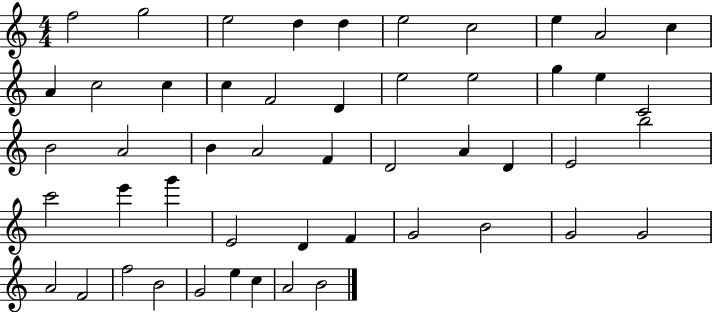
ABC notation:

X:1
T:
M:4/4
L:1/8
K:C
f4 g4 | e4 d2 d2 | e4 c4 | e2 A4 c2 |
A2 c4 c2 | c2 F4 D2 | e4 e4 | g2 e2 C4 |
B4 A4 | B2 A4 F2 | D4 A2 D2 | E4 b4 |
c'4 e'2 g'2 | E4 D2 F2 | G4 B4 | G4 G4 |
A4 F4 | f4 B4 | G4 e2 c2 | A4 B4 |]